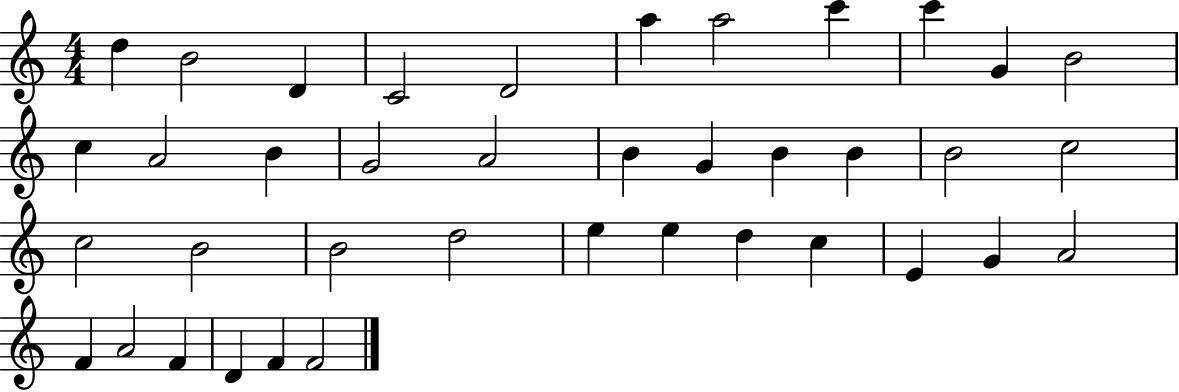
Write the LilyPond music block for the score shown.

{
  \clef treble
  \numericTimeSignature
  \time 4/4
  \key c \major
  d''4 b'2 d'4 | c'2 d'2 | a''4 a''2 c'''4 | c'''4 g'4 b'2 | \break c''4 a'2 b'4 | g'2 a'2 | b'4 g'4 b'4 b'4 | b'2 c''2 | \break c''2 b'2 | b'2 d''2 | e''4 e''4 d''4 c''4 | e'4 g'4 a'2 | \break f'4 a'2 f'4 | d'4 f'4 f'2 | \bar "|."
}